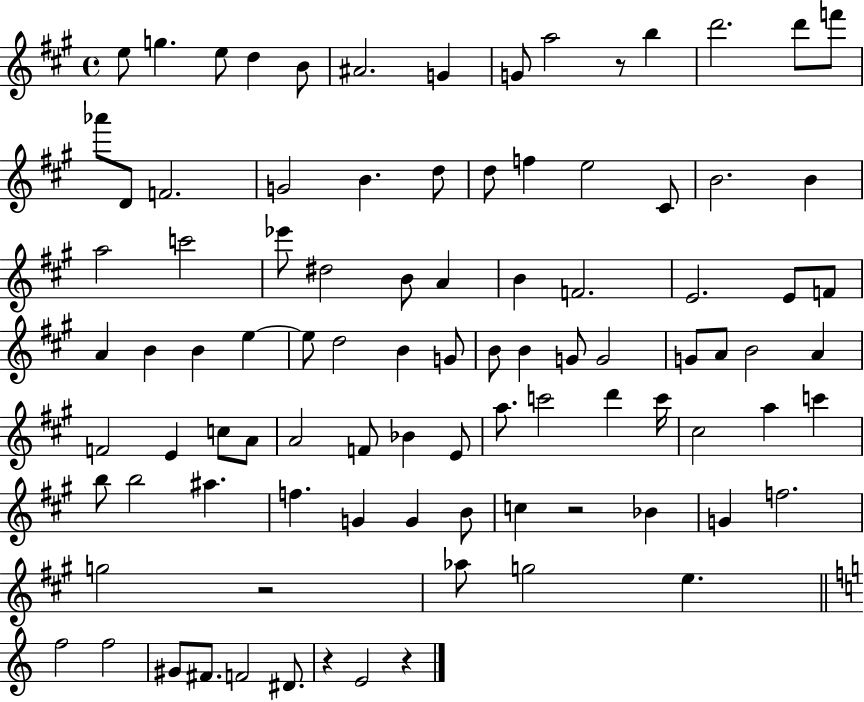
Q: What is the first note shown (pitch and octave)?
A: E5